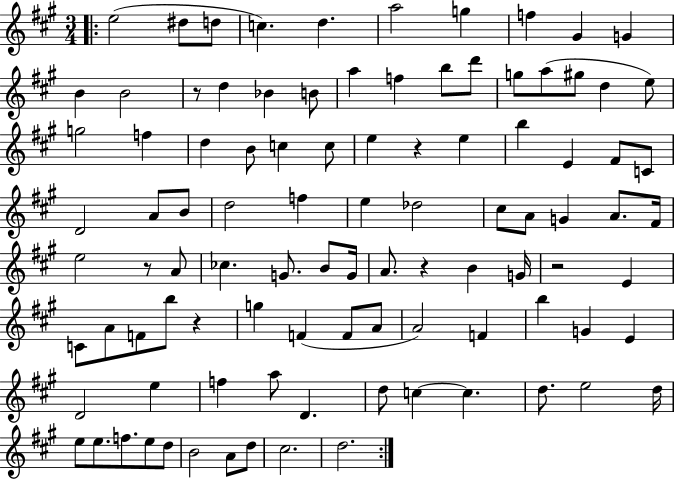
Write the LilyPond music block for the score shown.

{
  \clef treble
  \numericTimeSignature
  \time 3/4
  \key a \major
  \repeat volta 2 { \bar ".|:" e''2( dis''8 d''8 | c''4.) d''4. | a''2 g''4 | f''4 gis'4 g'4 | \break b'4 b'2 | r8 d''4 bes'4 b'8 | a''4 f''4 b''8 d'''8 | g''8 a''8( gis''8 d''4 e''8) | \break g''2 f''4 | d''4 b'8 c''4 c''8 | e''4 r4 e''4 | b''4 e'4 fis'8 c'8 | \break d'2 a'8 b'8 | d''2 f''4 | e''4 des''2 | cis''8 a'8 g'4 a'8. fis'16 | \break e''2 r8 a'8 | ces''4. g'8. b'8 g'16 | a'8. r4 b'4 g'16 | r2 e'4 | \break c'8 a'8 f'8 b''8 r4 | g''4 f'4( f'8 a'8 | a'2) f'4 | b''4 g'4 e'4 | \break d'2 e''4 | f''4 a''8 d'4. | d''8 c''4~ c''4. | d''8. e''2 d''16 | \break e''8 e''8. f''8. e''8 d''8 | b'2 a'8 d''8 | cis''2. | d''2. | \break }
}